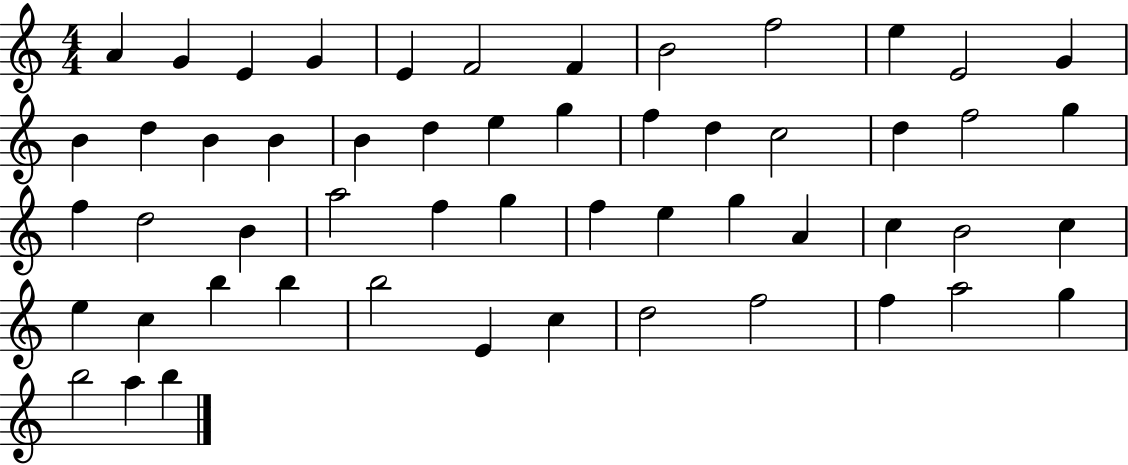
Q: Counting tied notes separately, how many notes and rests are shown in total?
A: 54